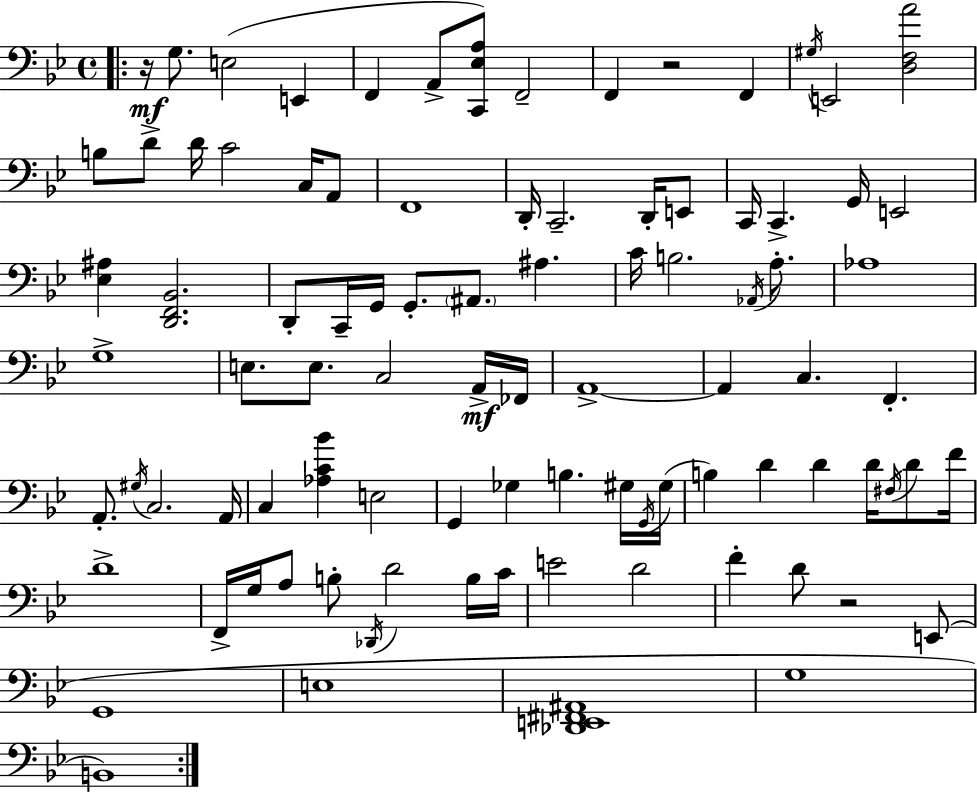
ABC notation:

X:1
T:
M:C
L:1/8
K:Gm clef=bass
|: !mf!z/2 G,3/2 (=E,4 =E,,2 | F,,2 !accent!A,, [C,,E,A,]) !tenuto!F,,4 | F,,2 z4 F,,2 | {/^G,/2} =E,,4 [D,F,A]4 |
=B, !accent!D D/2 C4 C,/2 A,, | F,,8 | .D,,/2 !tenuto!C,,6 .D,,/2 =E,, | C,,/2 !accent!C,,3 G,,/2 =E,,4 |
[E,^A,]2 [D,,F,,B,,]6 | .D,, !tenuto!C,,/2 G,,/2 .G,,3/2 ^A,,3/2 ^A,3 | C/2 =B,6 {/_A,,/2} .=A,3/2 | _A,8 |
!accent!G,8 | =E,3/2 =E,3/2 C,4 !mf!!accent!A,,/2 _F,,/2 | !accent!A,,8- | A,,2 C,3 .F,,3 |
.A,,3/2 {/^G,/2} C,6 A,,/2 | C,2 [_A,CB]2 =E,4 | G,,2 _G,2 =B,3 ^G,/2 {/=G,,/2} (^G,/2 | =B,2) D2 D2 D/2 {/^F,/2} D =F/2 |
!accent!D8 | !accent!F,,/2 G,/2 A, .=B, {/_D,,/2} =D4 =B,/2 C/2 | =E4 D4 | .F2 D z4 (=E,, |
G,,8 | =E,8 | [_D,,=E,,^F,,^A,,]8 | G,8 |
=B,,8) :|